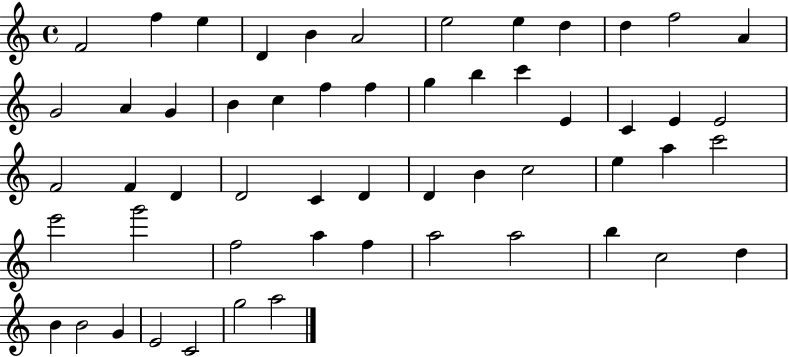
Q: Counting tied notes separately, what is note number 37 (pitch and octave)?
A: A5